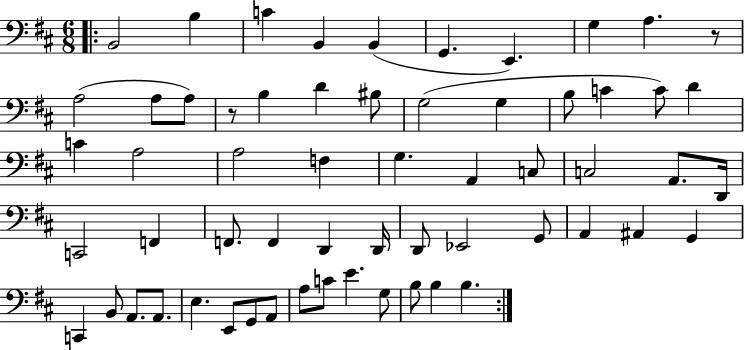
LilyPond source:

{
  \clef bass
  \numericTimeSignature
  \time 6/8
  \key d \major
  \repeat volta 2 { \bar ".|:" b,2 b4 | c'4 b,4 b,4( | g,4. e,4.) | g4 a4. r8 | \break a2( a8 a8) | r8 b4 d'4 bis8 | g2( g4 | b8 c'4 c'8) d'4 | \break c'4 a2 | a2 f4 | g4. a,4 c8 | c2 a,8. d,16 | \break c,2 f,4 | f,8. f,4 d,4 d,16 | d,8 ees,2 g,8 | a,4 ais,4 g,4 | \break c,4 b,8 a,8. a,8. | e4. e,8 g,8 a,8 | a8 c'8 e'4. g8 | b8 b4 b4. | \break }
}